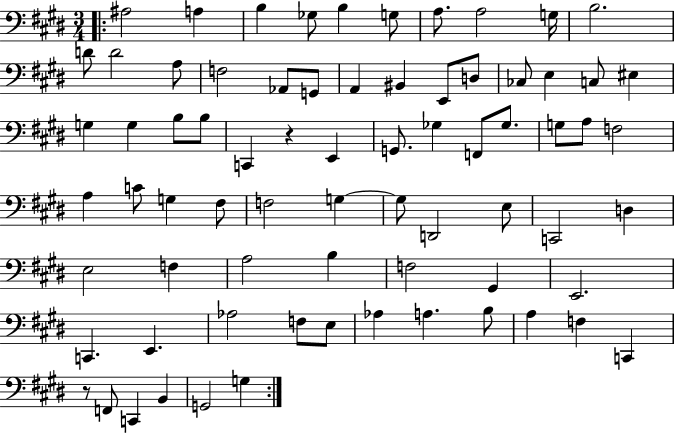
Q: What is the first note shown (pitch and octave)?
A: A#3